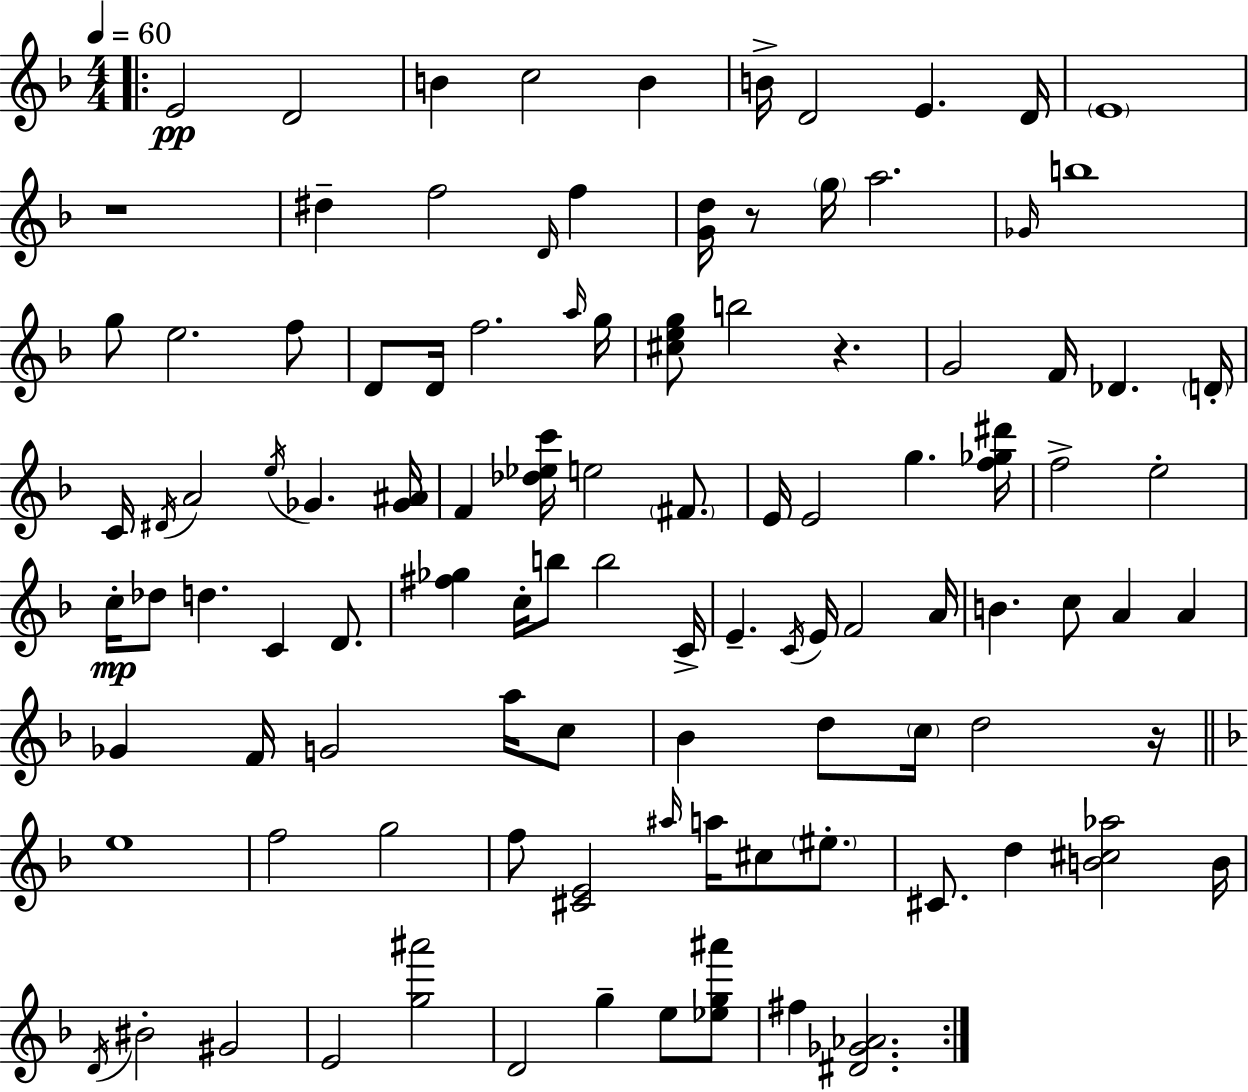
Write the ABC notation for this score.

X:1
T:
M:4/4
L:1/8
Q:1/4=60
K:F
|: !pp!E4 D4 | =B2 c4 =B2 | !accent!=B/2 D4 E3 D/2 | E8 |
z8 | !tenuto!^d2 f4 {=D/2} f2 | [Gd]/2 z g/2 a6 | {_G/2} =b8 |
g e6 f | D D/2 f6 {a/2} g/2 | [^ceg] =b4 z3 | G4 F/2 _D3 .=D/2 |
C/2 {/^D/2} A4 {/e/2} _G3 [_G^A]/2 | F2 [_d_ec']/2 =e4 ^F3/2 | E/2 E4 g3 [f_g^d']/2 | !accent!f4 .e4 |
!mp!.c/2 _d =d3 C2 =D3/2 | [^f_g]2 .c/2 =b =b4 !accent!C/2 | !tenuto!E3 {/C/2} E/2 F4 A/2 | =B3 c A2 A2 |
_G2 F/2 =G4 a/2 c | B2 d c/2 d4 z/2 ||
K:F
e8 | f4 g4 | f [^CE]4 {^a/2} =a/2 ^c .^e3/2 | ^C3/2 d2 [=B^c_a]4 =B/2 |
{/D/2} .^B4 ^G4 | E4 [g^a']4 | D4 !tenuto!g2 e [_eg^a'] | ^f2 [^D_G_A]6 :|